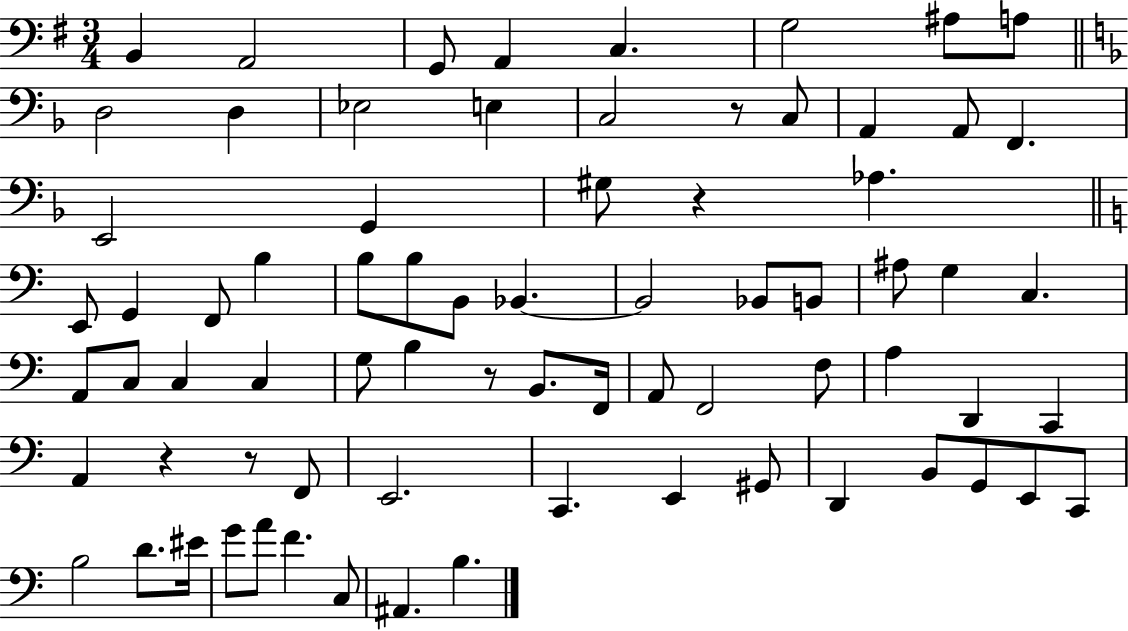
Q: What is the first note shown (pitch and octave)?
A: B2